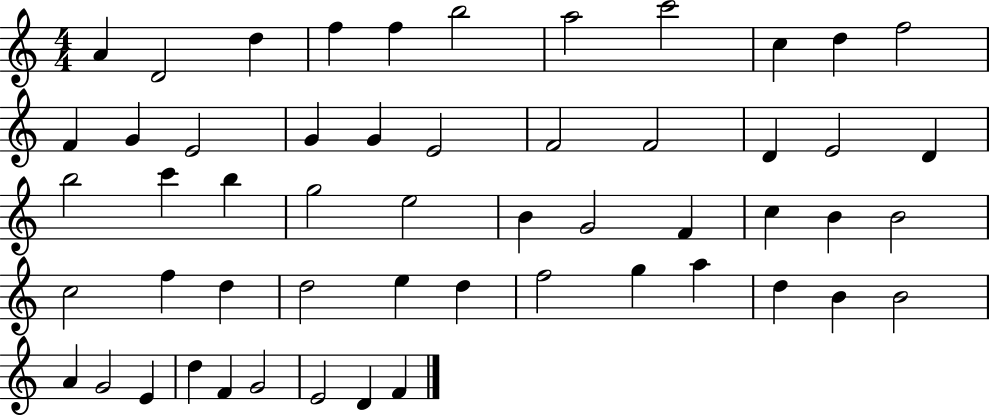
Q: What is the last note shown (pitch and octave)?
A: F4